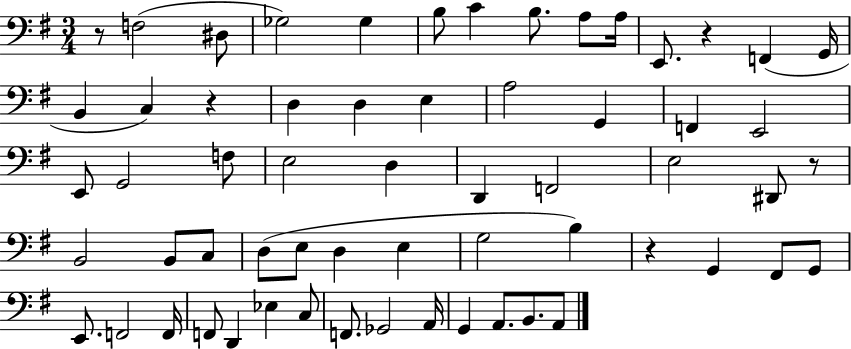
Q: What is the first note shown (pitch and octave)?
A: F3